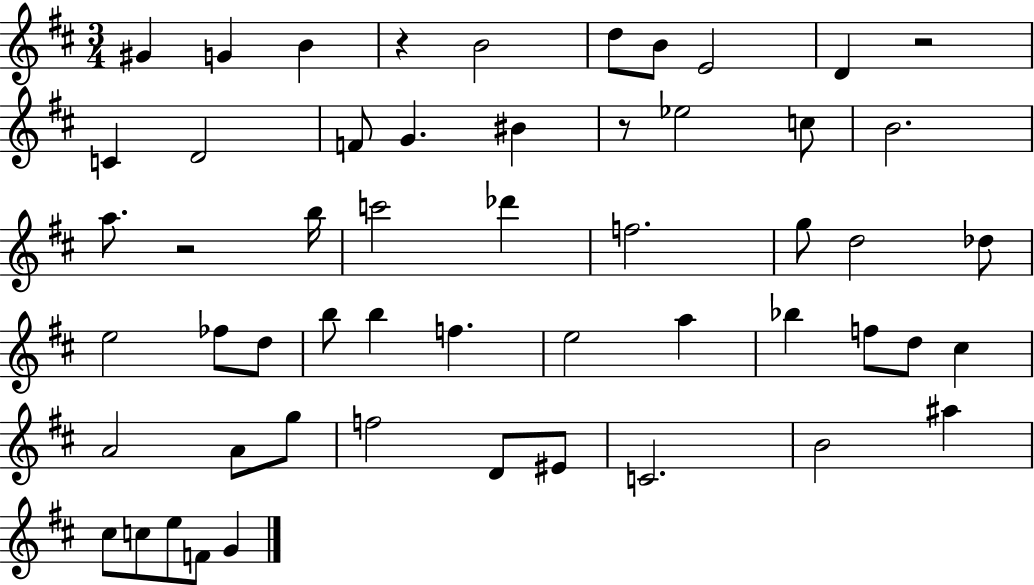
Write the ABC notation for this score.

X:1
T:
M:3/4
L:1/8
K:D
^G2 =G2 B2 | z2 B4 | d B E4 | D2 z4 |
=C2 D4 | =F G3 ^B2 | z _e4 =c | B6 |
a3/2 z4 b/2 | =c'4 _d'2 | =f6 | g d4 _d |
e4 _f d | b b2 =f3 | e4 a2 | _b2 =f d c2 |
A4 A g | =f4 D ^E | =C6 | B4 ^a2 |
c =c e =F G2 |]